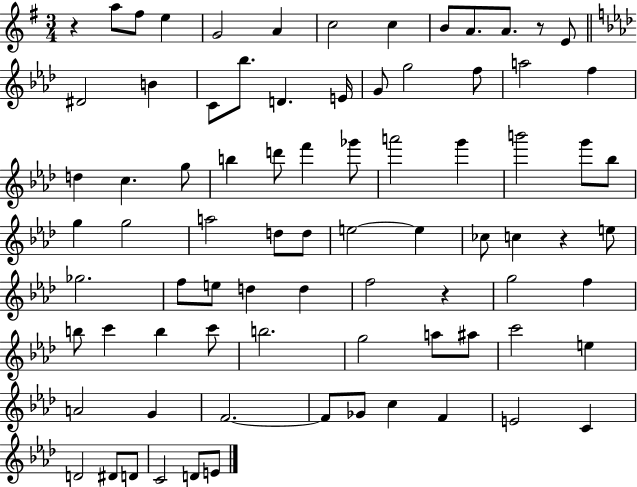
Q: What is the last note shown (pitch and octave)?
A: E4